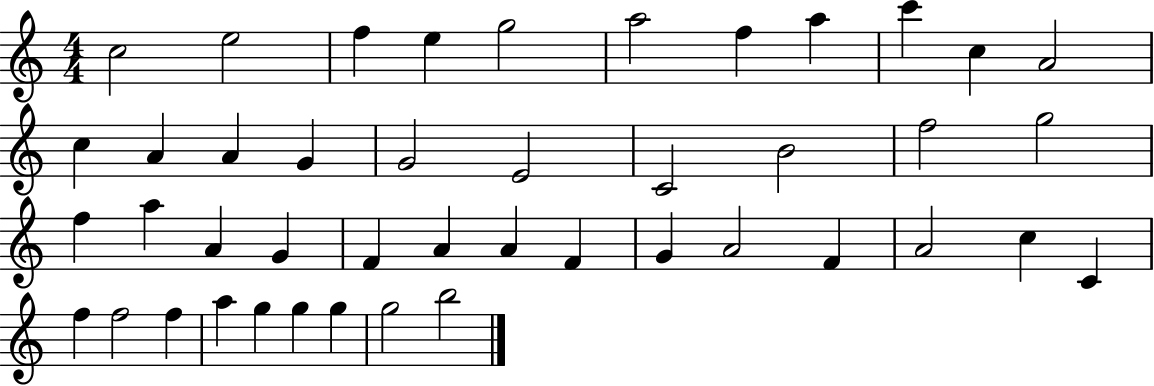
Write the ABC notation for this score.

X:1
T:
M:4/4
L:1/8
K:C
c4 e4 | f2 e2 g4 | a4 f2 a2 | c'2 c2 A4 |
c2 A2 A2 G2 | G4 E4 | C4 B4 | f4 g4 |
f2 a2 A2 G2 | F2 A2 A2 F2 | G2 A4 F2 | A4 c2 C2 |
f2 f4 f2 | a2 g2 g2 g2 | g4 b4 |]